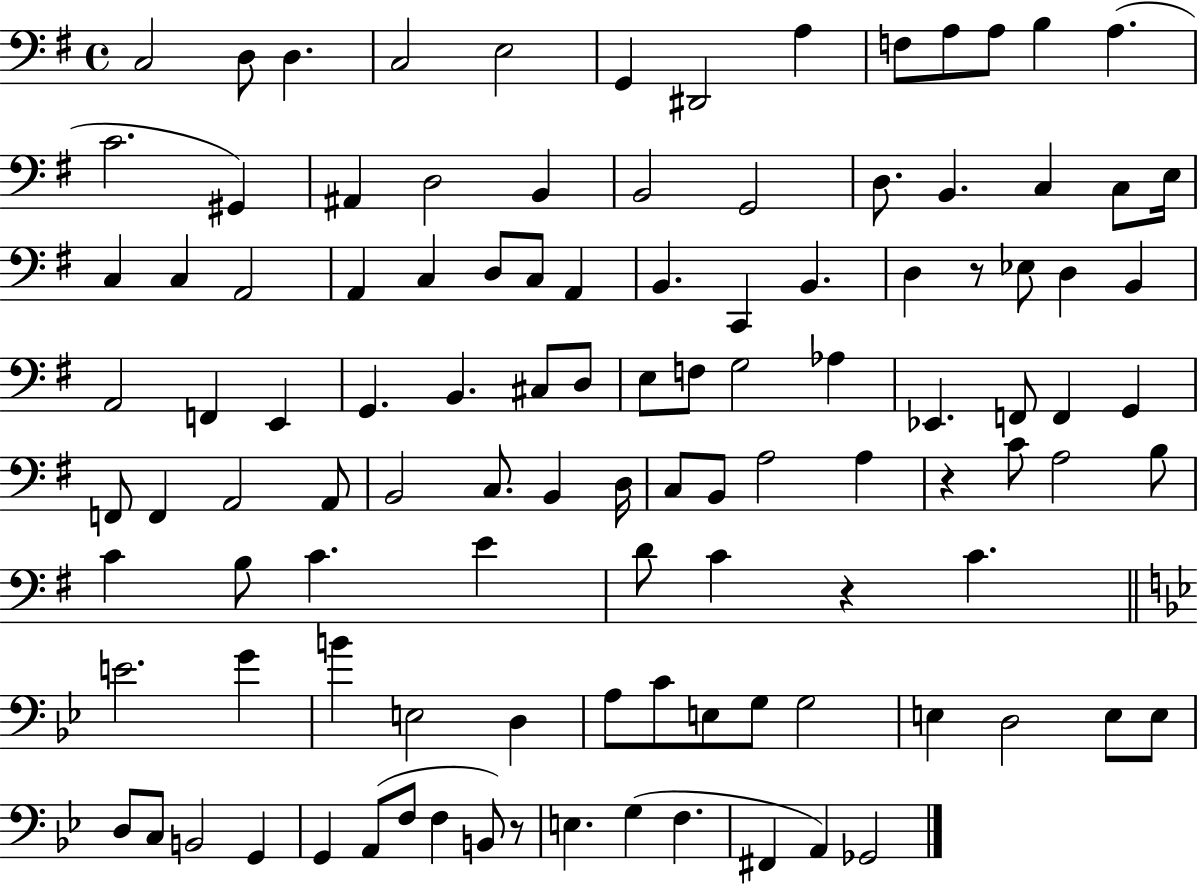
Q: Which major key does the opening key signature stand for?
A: G major